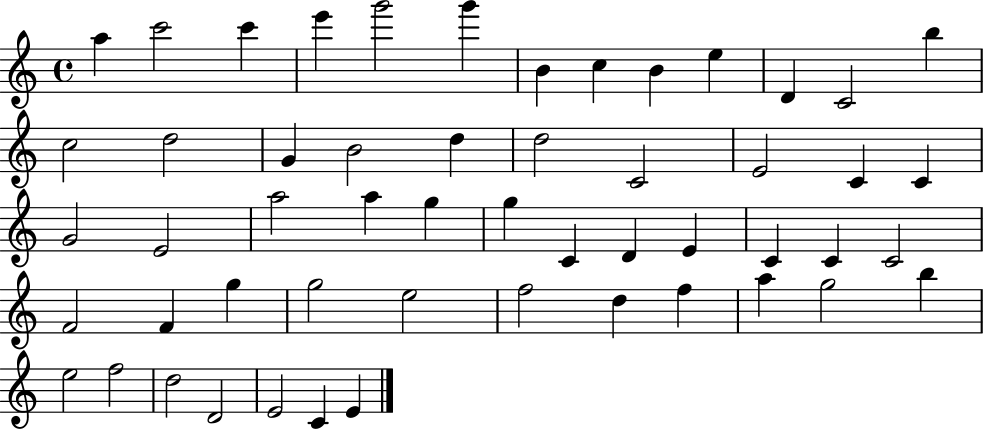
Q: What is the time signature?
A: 4/4